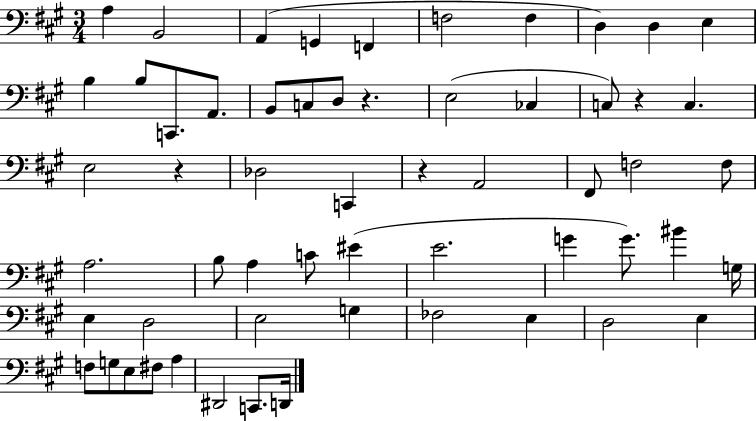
X:1
T:
M:3/4
L:1/8
K:A clef=bass
A,2 B,,4 | (A,,2 =G,,2 =F,,2 | =F,4 =F,2 | D,2) D,2 E,2 |
B,2 B, =C,,3/2 A,,3/2 | B,, =C, D, z3 | (E,4 _C,2 | =C,) z2 =C,3 |
E,4 z2 | _D,4 =C,,2 | z2 A,,4 | F,, =F,4 =F, |
A,6 | B, A,2 =C (^E2 | E6 | =G2 =G3/2) ^B2 =G,/2 |
E,2 D,4 | E,4 =G,2 | _F,4 E,2 | D,4 E,2 |
=F, =G, E, ^F, A,2 | ^D,,4 =C,,3/2 =D,,/2 |]